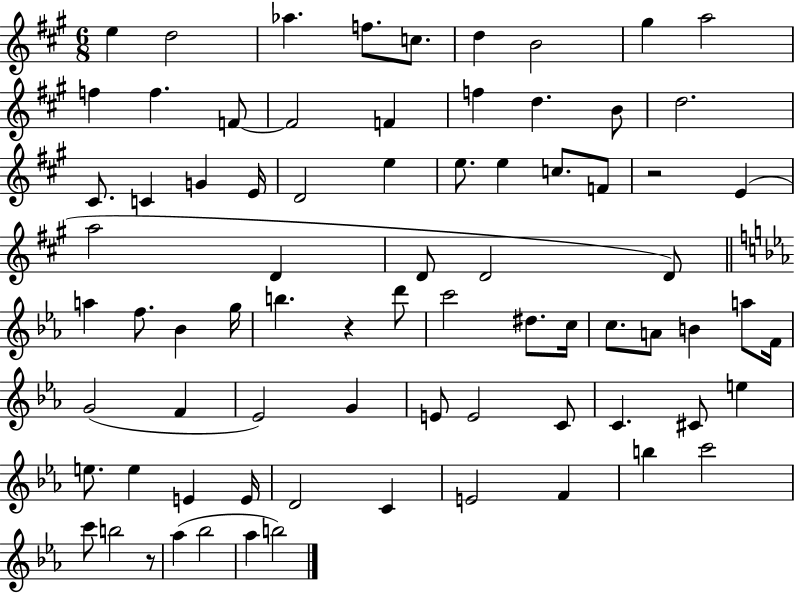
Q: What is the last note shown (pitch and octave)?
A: B5